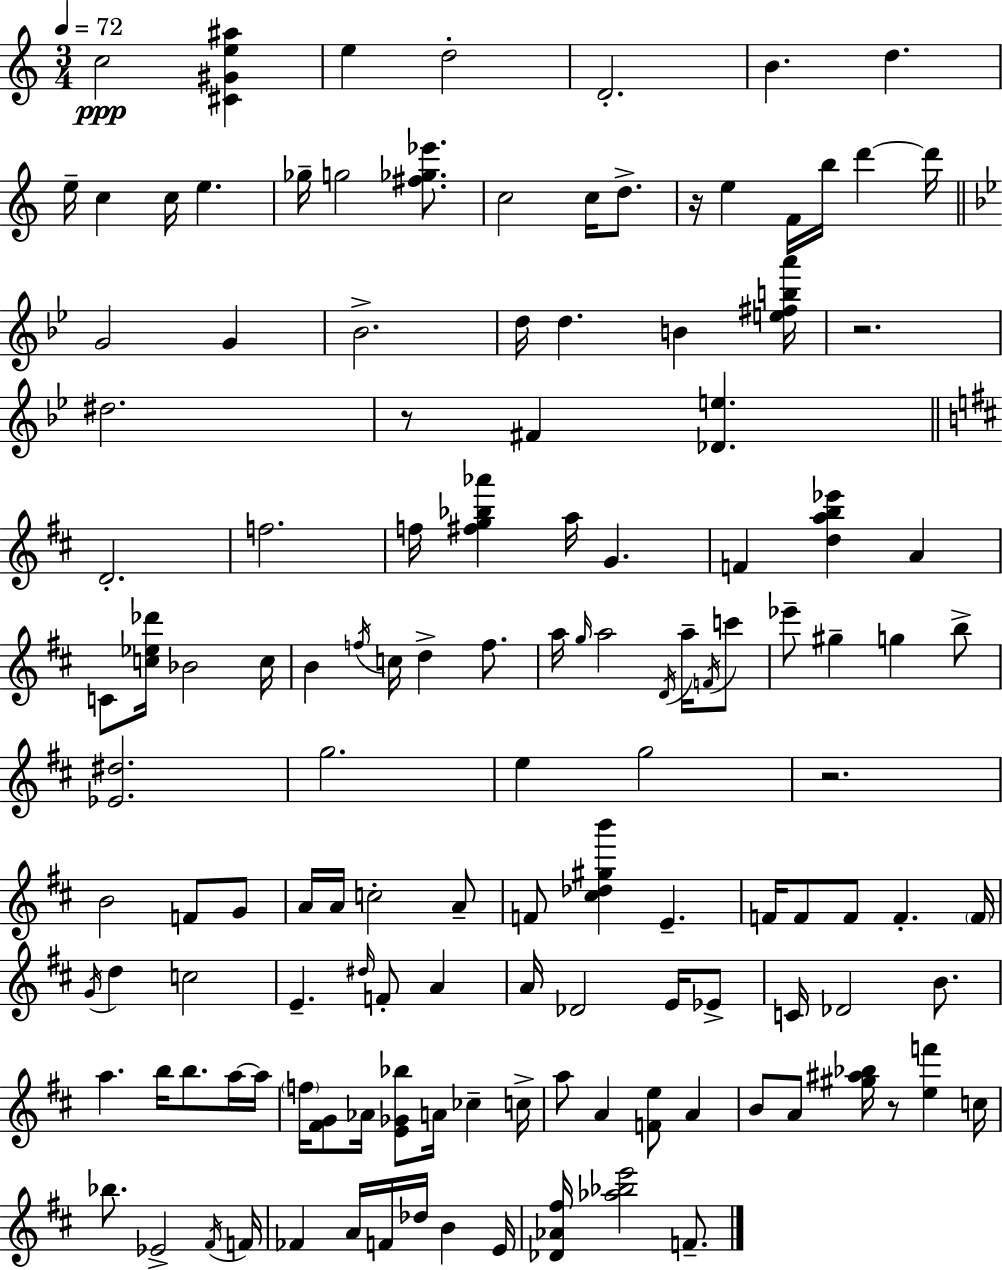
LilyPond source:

{
  \clef treble
  \numericTimeSignature
  \time 3/4
  \key a \minor
  \tempo 4 = 72
  c''2\ppp <cis' gis' e'' ais''>4 | e''4 d''2-. | d'2.-. | b'4. d''4. | \break e''16-- c''4 c''16 e''4. | ges''16-- g''2 <fis'' ges'' ees'''>8. | c''2 c''16 d''8.-> | r16 e''4 f'16 b''16 d'''4~ d'''16 | \break \bar "||" \break \key bes \major g'2 g'4 | bes'2.-> | d''16 d''4. b'4 <e'' fis'' b'' a'''>16 | r2. | \break dis''2. | r8 fis'4 <des' e''>4. | \bar "||" \break \key b \minor d'2.-. | f''2. | f''16 <fis'' g'' bes'' aes'''>4 a''16 g'4. | f'4 <d'' a'' b'' ees'''>4 a'4 | \break c'8 <c'' ees'' des'''>16 bes'2 c''16 | b'4 \acciaccatura { f''16 } c''16 d''4-> f''8. | a''16 \grace { g''16 } a''2 \acciaccatura { d'16 } a''16-- \acciaccatura { f'16 } c'''8 | ees'''8-- gis''4-- g''4 b''8-> | \break <ees' dis''>2. | g''2. | e''4 g''2 | r2. | \break b'2 f'8 g'8 | a'16 a'16 c''2-. a'8-- | f'8 <cis'' des'' gis'' b'''>4 e'4.-- | f'16 f'8 f'8 f'4.-. \parenthesize f'16 | \break \acciaccatura { g'16 } d''4 c''2 | e'4.-- \grace { dis''16 } f'8-. a'4 | a'16 des'2 e'16 ees'8-> | c'16 des'2 b'8. | \break a''4. b''16 b''8. a''16~ a''16 | \parenthesize f''16 <fis' g'>8 aes'16 <e' ges' bes''>8 a'16 ces''4-- c''16-> | a''8 a'4 <f' e''>8 a'4 | b'8 a'8 <gis'' ais'' bes''>16 r8 <e'' f'''>4 c''16 | \break bes''8. ees'2-> \acciaccatura { fis'16 } f'16 | fes'4 a'16 f'16 des''16 b'4 e'16 | <des' aes' fis''>16 <aes'' bes'' e'''>2 f'8.-- | \bar "|."
}